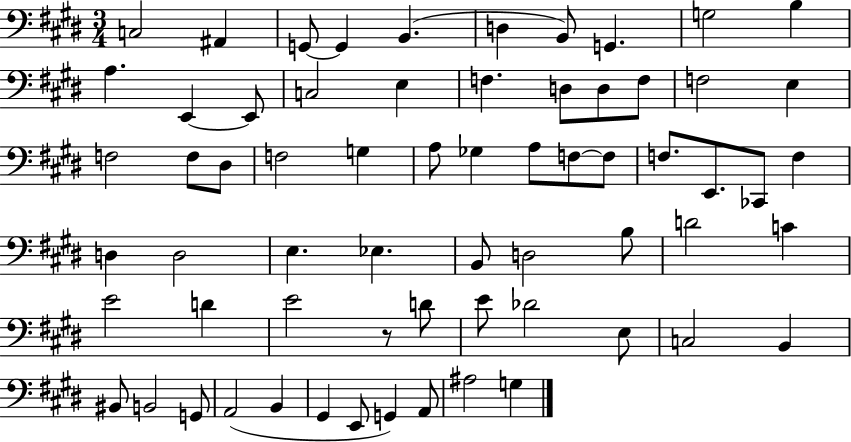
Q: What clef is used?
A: bass